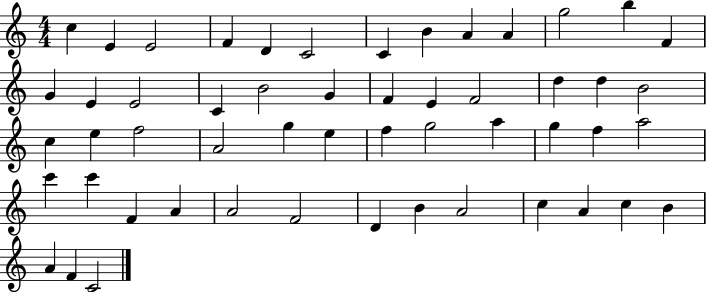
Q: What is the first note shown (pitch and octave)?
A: C5